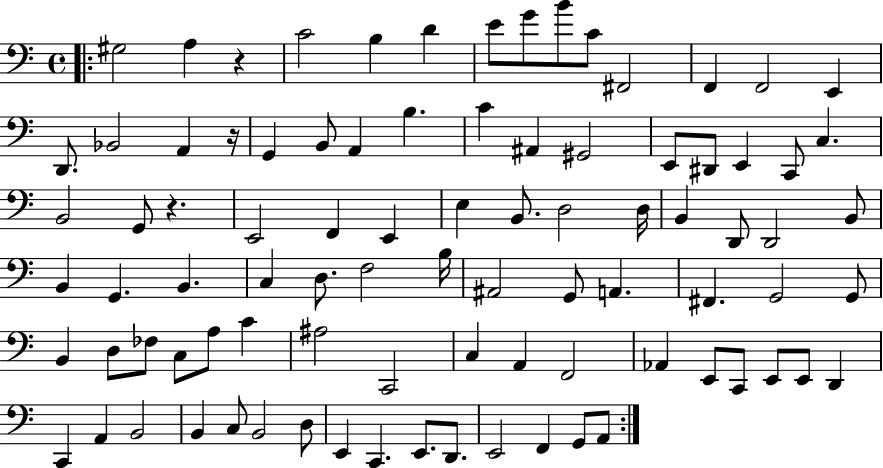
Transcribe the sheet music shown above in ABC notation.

X:1
T:
M:C
L:1/8
K:C clef=bass
|: ^G,4 A,2 z2 | C4 B,2 D2 | E G B C ^F,,4 | F,,2 F,,4 E,,2 |
D,,3/2 _B,,4 A,,2 z/2 | G,,2 B,, A,,2 B,3 | C2 ^A,,2 ^G,,4 | E,, ^D,, E,,2 C,, C,3 |
B,,4 G,, z3 | E,,4 F,,2 E,,2 | E,2 B,,3/2 D,4 D,/2 | B,,2 D,, D,,4 B,, |
B,,2 G,,3 B,,3 | C,2 D,3/2 F,4 B,/2 | ^A,,4 G,, =A,,3 | ^F,,3 G,,4 G,, |
B,,2 D, _F, C, A, C2 | ^A,4 C,,4 | C,2 A,,2 F,,4 | _A,,2 E,, C,, E,, E,, D,,2 |
C,,2 A,,2 B,,4 | B,,2 C, B,,4 D, | E,,2 C,,3 E,,3/2 D,,3/2 | E,,4 F,,2 G,, A,, :|